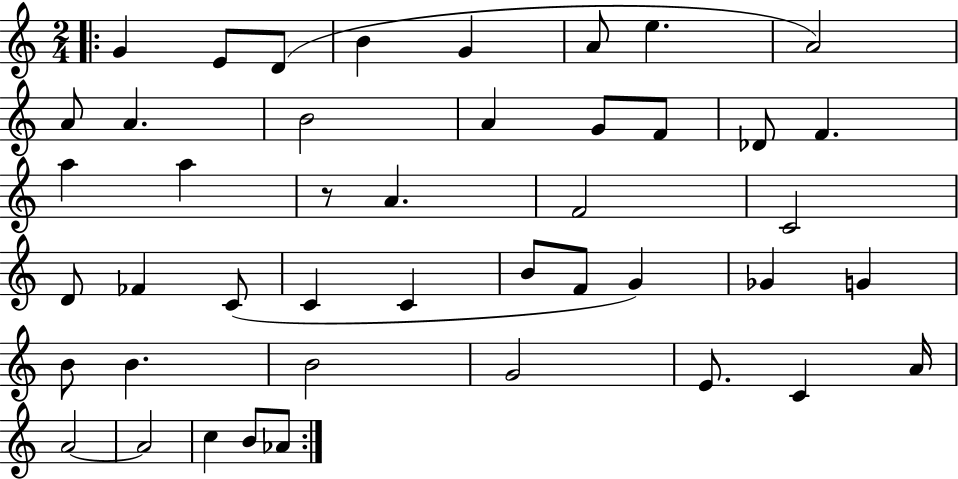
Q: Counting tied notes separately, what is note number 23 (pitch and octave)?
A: Fb4